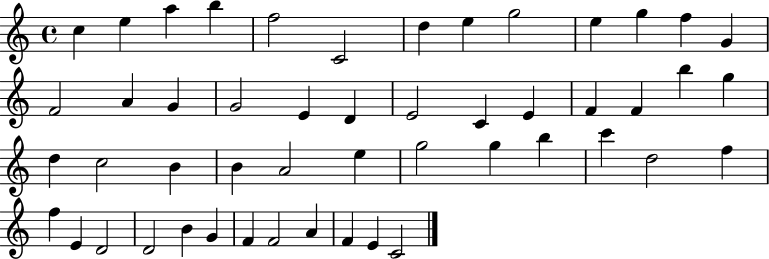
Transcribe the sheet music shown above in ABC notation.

X:1
T:
M:C
L:1/8
K:C
c2 e2 a2 b2 | f4 C4 | d2 e2 g4 | e2 g2 f2 G2 |
F4 A2 G2 | G4 E2 D2 | E4 C2 E2 | F2 F2 b2 g2 |
d2 c4 B2 | B2 A4 e2 | g4 g2 b2 | c'2 d4 f2 |
f2 E2 D4 | D4 B2 G2 | F2 F4 A2 | F2 E2 C4 |]